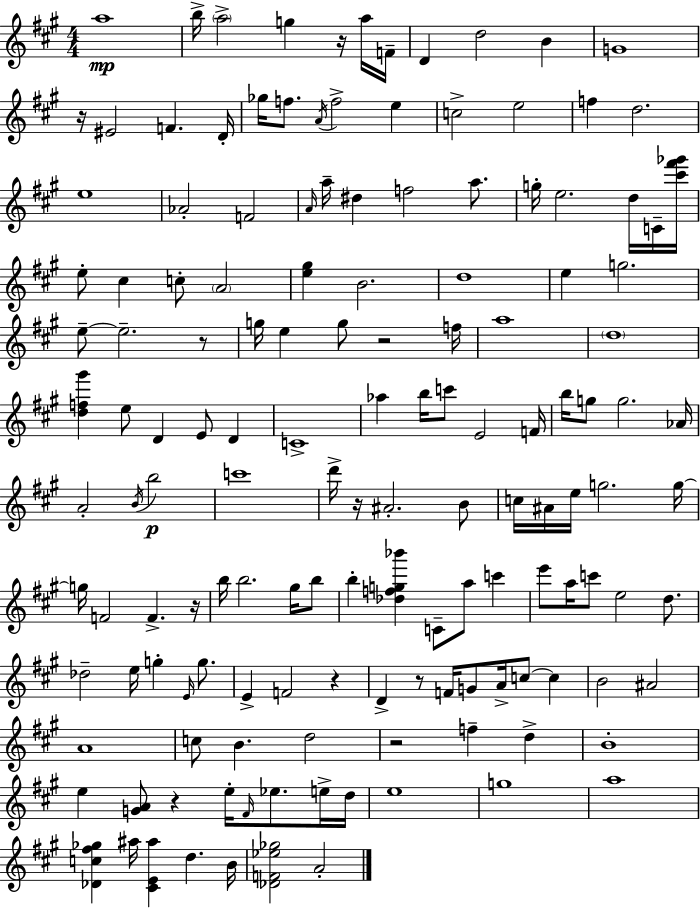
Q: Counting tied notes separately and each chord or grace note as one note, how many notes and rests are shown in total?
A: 145